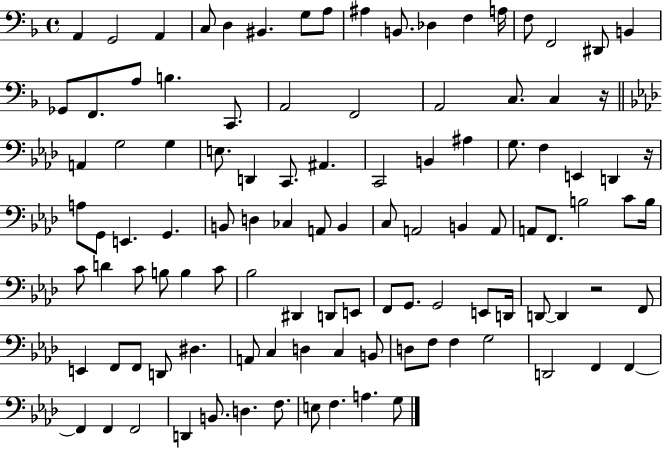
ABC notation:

X:1
T:
M:C
L:1/8
K:F clef=bass
A,,2 G,,4 A,,2 | C, D,2 ^B,,3 G, A, | ^A,2 =B,,3/2 _D,2 F,2 =A,/2 | F, F,,4 ^D,, =B,,2 |
_G,, F,,3/2 A, =B,3 C,,3/2 | A,,4 F,,4 | A,,4 C,3/2 C,2 z/2 ||
K:Ab clef=bass
=A,,2 G,4 G,2 | =E,3/2 =D,,2 C,,3/2 ^A,,3 | C,,4 =B,,2 ^A,2 | G,3/2 F,2 =E,,2 =D,,2 z/2 |
=A, G,, =E,,3 G,,3 | =B,, =D,2 _C,2 =A,, =B,,2 | C, =A,,4 =B,,2 =A,, | =A,, F,,3/2 =B,4 C =B,/2 |
C =D2 C =B, =B,2 C | B,4 ^D,,2 =D,, =E,, | F,, G,,3/2 G,,4 =E,, =D,,/2 | =D,,- =D,,2 z4 F,, |
=E,,2 F,, F,, =D,, ^D,3 | =A,, C,2 =D,2 C,2 =B,, | =D, F, F,2 G,4 | =D,,4 F,,2 F,,2- |
F,,2 F,,2 F,,4 | =D,,2 =B,,3/2 =D,3 F,3/2 | =E, F,3 =A,3 G, |]